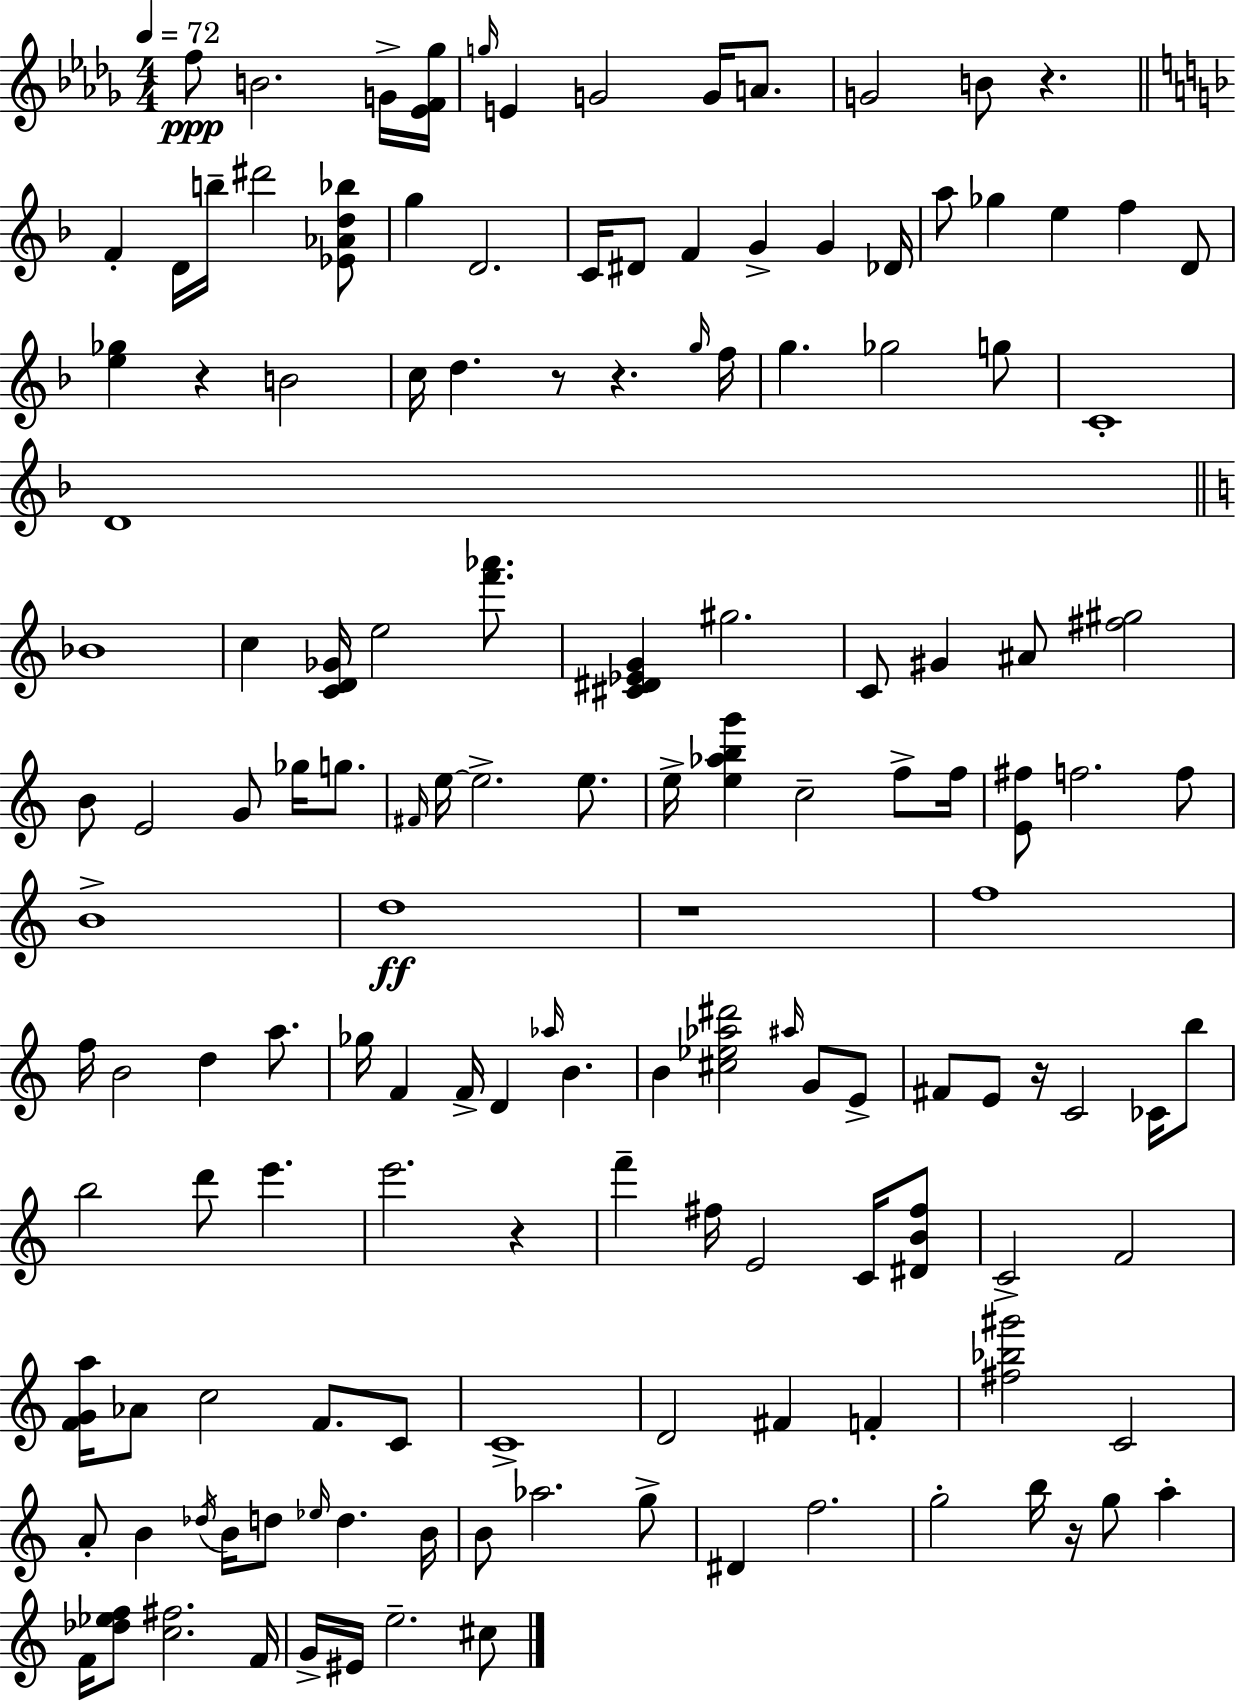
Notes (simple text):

F5/e B4/h. G4/s [Eb4,F4,Gb5]/s {G5/s} E4/q G4/h G4/s A4/e. G4/h B4/e R/q. F4/q D4/s B5/s D#6/h [Eb4,Ab4,D5,Bb5]/e G5/q D4/h. C4/s D#4/e F4/q G4/q G4/q Db4/s A5/e Gb5/q E5/q F5/q D4/e [E5,Gb5]/q R/q B4/h C5/s D5/q. R/e R/q. {G5/s} F5/s G5/q. Gb5/h G5/e C4/w D4/w Bb4/w C5/q [C4,D4,Gb4]/s E5/h [F6,Ab6]/e. [C#4,D#4,Eb4,G4]/q G#5/h. C4/e G#4/q A#4/e [F#5,G#5]/h B4/e E4/h G4/e Gb5/s G5/e. {F#4/s} E5/s E5/h. E5/e. E5/s [E5,Ab5,B5,G6]/q C5/h F5/e F5/s [E4,F#5]/e F5/h. F5/e B4/w D5/w R/w F5/w F5/s B4/h D5/q A5/e. Gb5/s F4/q F4/s D4/q {Ab5/s} B4/q. B4/q [C#5,Eb5,Ab5,D#6]/h {A#5/s} G4/e E4/e F#4/e E4/e R/s C4/h Cb4/s B5/e B5/h D6/e E6/q. E6/h. R/q F6/q F#5/s E4/h C4/s [D#4,B4,F#5]/e C4/h F4/h [F4,G4,A5]/s Ab4/e C5/h F4/e. C4/e C4/w D4/h F#4/q F4/q [F#5,Bb5,G#6]/h C4/h A4/e B4/q {Db5/s} B4/s D5/e {Eb5/s} D5/q. B4/s B4/e Ab5/h. G5/e D#4/q F5/h. G5/h B5/s R/s G5/e A5/q F4/s [Db5,Eb5,F5]/e [C5,F#5]/h. F4/s G4/s E#4/s E5/h. C#5/e